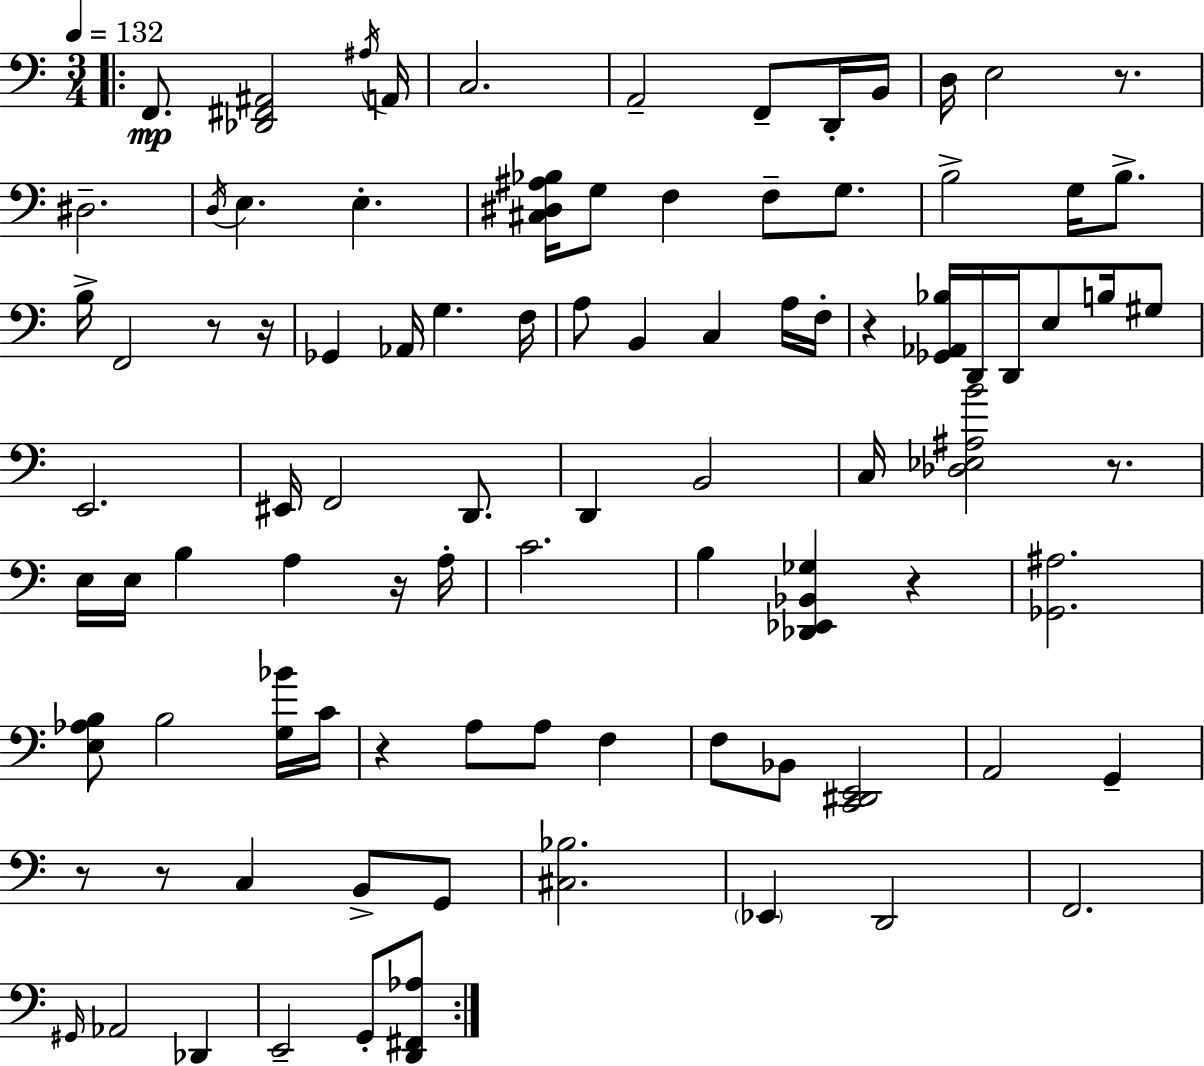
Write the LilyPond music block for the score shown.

{
  \clef bass
  \numericTimeSignature
  \time 3/4
  \key a \minor
  \tempo 4 = 132
  \repeat volta 2 { \bar ".|:" f,8.\mp <des, fis, ais,>2 \acciaccatura { ais16 } a,16 | c2. | a,2-- f,8-- d,16-. b,16 | d16 e2 r8. | \break dis2.-- | \acciaccatura { d16 } e4. e4.-. | <cis dis ais bes>16 g8 f4 f8-- g8. | b2-> g16 b8.-> | \break b16-> f,2 r8 r16 | ges,4 aes,16 g4. f16 | a8 b,4 c4 a16 f16-. | r4 <ges, aes, bes>16 d,16 d,16 e8 b16 gis8 | \break e,2. | eis,16 f,2 d,8. | d,4 b,2 | c16 <des ees ais b'>2 r8. | \break e16 e16 b4 a4 r16 a16-. | c'2. | b4 <des, ees, bes, ges>4 r4 | <ges, ais>2. | \break <e aes b>8 b2 <g bes'>16 c'16 | r4 a8 a8 f4 | f8 bes,8 <c, dis, e,>2 | a,2 g,4-- | \break r8 r8 c4 b,8-> g,8 | <cis bes>2. | \parenthesize ees,4 d,2 | f,2. | \break \grace { gis,16 } aes,2 des,4 | e,2-- g,8-. <d, fis, aes>8 | }
}